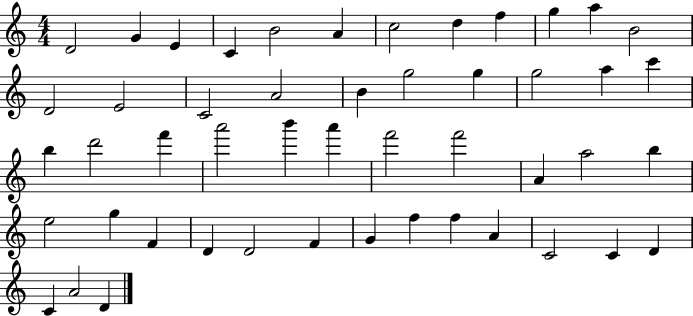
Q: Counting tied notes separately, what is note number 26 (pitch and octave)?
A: A6